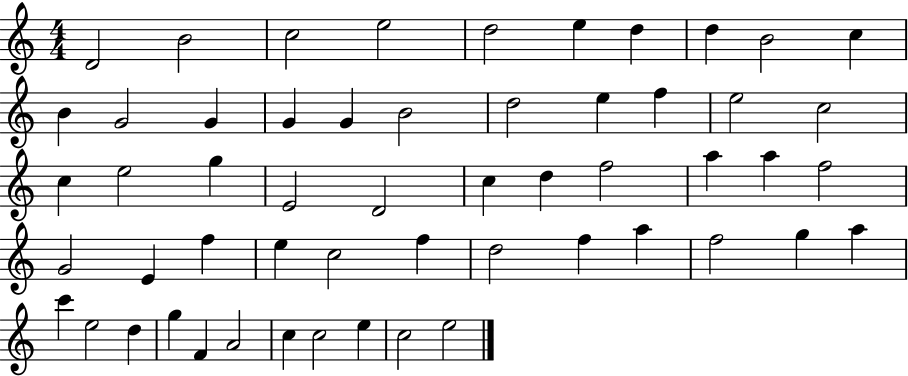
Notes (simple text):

D4/h B4/h C5/h E5/h D5/h E5/q D5/q D5/q B4/h C5/q B4/q G4/h G4/q G4/q G4/q B4/h D5/h E5/q F5/q E5/h C5/h C5/q E5/h G5/q E4/h D4/h C5/q D5/q F5/h A5/q A5/q F5/h G4/h E4/q F5/q E5/q C5/h F5/q D5/h F5/q A5/q F5/h G5/q A5/q C6/q E5/h D5/q G5/q F4/q A4/h C5/q C5/h E5/q C5/h E5/h